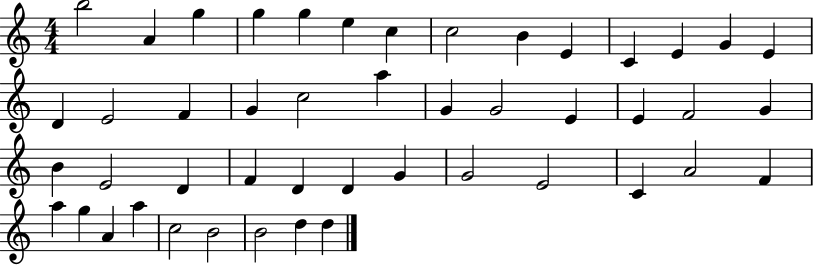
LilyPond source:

{
  \clef treble
  \numericTimeSignature
  \time 4/4
  \key c \major
  b''2 a'4 g''4 | g''4 g''4 e''4 c''4 | c''2 b'4 e'4 | c'4 e'4 g'4 e'4 | \break d'4 e'2 f'4 | g'4 c''2 a''4 | g'4 g'2 e'4 | e'4 f'2 g'4 | \break b'4 e'2 d'4 | f'4 d'4 d'4 g'4 | g'2 e'2 | c'4 a'2 f'4 | \break a''4 g''4 a'4 a''4 | c''2 b'2 | b'2 d''4 d''4 | \bar "|."
}